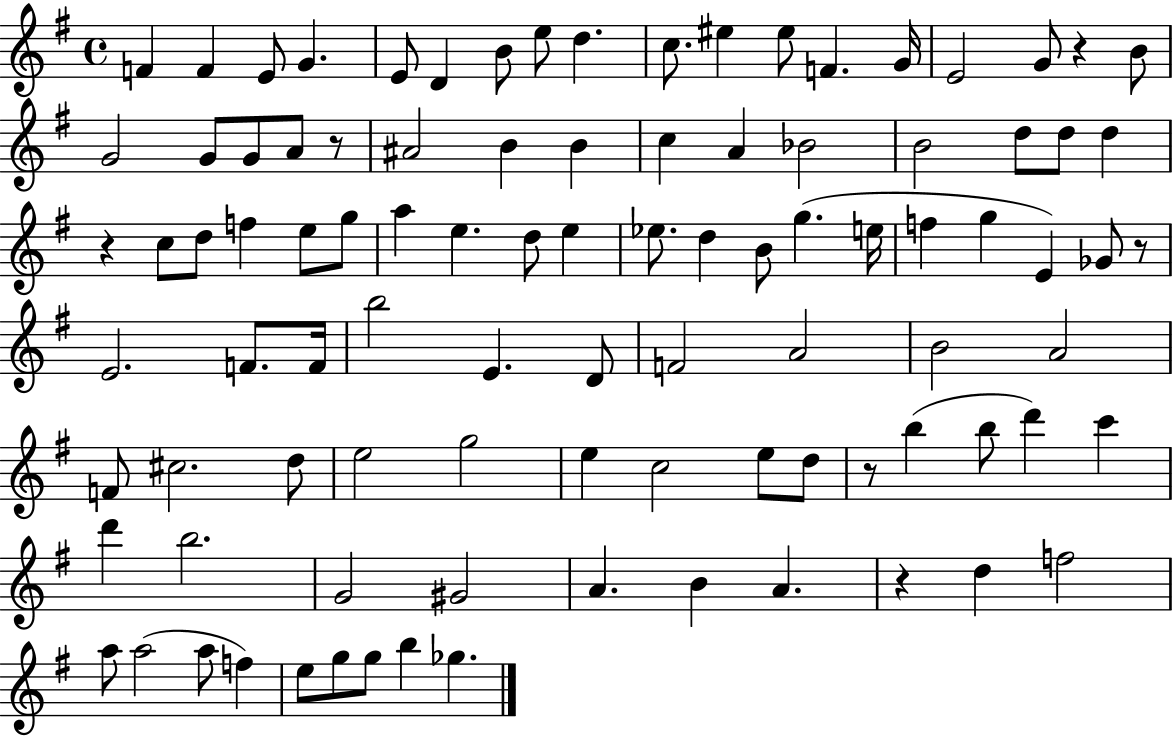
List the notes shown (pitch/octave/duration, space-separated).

F4/q F4/q E4/e G4/q. E4/e D4/q B4/e E5/e D5/q. C5/e. E#5/q E#5/e F4/q. G4/s E4/h G4/e R/q B4/e G4/h G4/e G4/e A4/e R/e A#4/h B4/q B4/q C5/q A4/q Bb4/h B4/h D5/e D5/e D5/q R/q C5/e D5/e F5/q E5/e G5/e A5/q E5/q. D5/e E5/q Eb5/e. D5/q B4/e G5/q. E5/s F5/q G5/q E4/q Gb4/e R/e E4/h. F4/e. F4/s B5/h E4/q. D4/e F4/h A4/h B4/h A4/h F4/e C#5/h. D5/e E5/h G5/h E5/q C5/h E5/e D5/e R/e B5/q B5/e D6/q C6/q D6/q B5/h. G4/h G#4/h A4/q. B4/q A4/q. R/q D5/q F5/h A5/e A5/h A5/e F5/q E5/e G5/e G5/e B5/q Gb5/q.